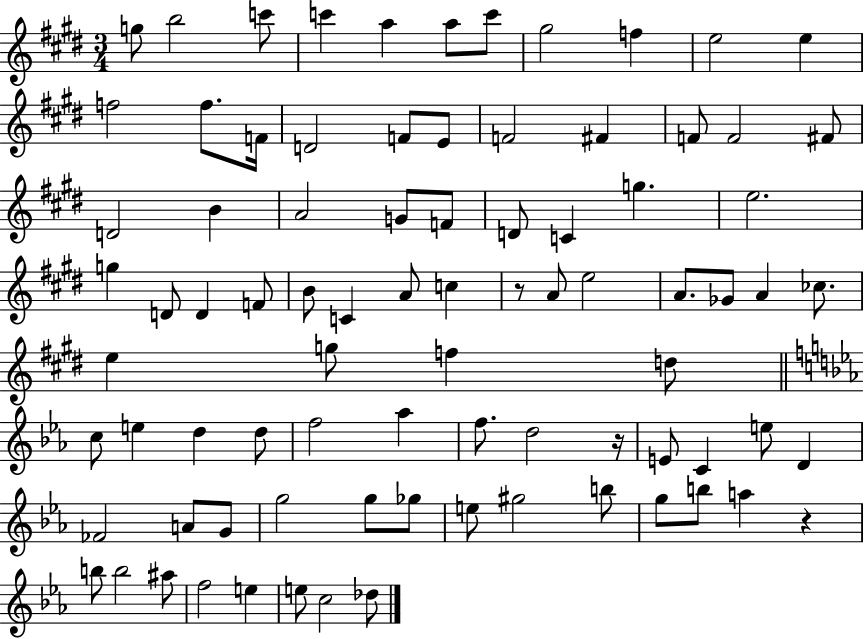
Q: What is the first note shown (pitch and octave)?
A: G5